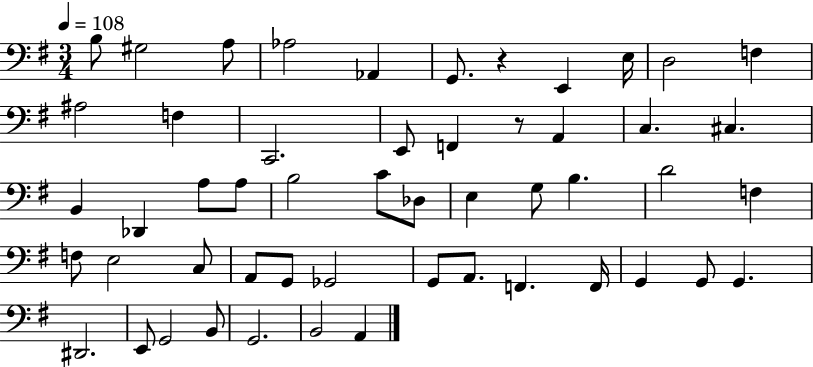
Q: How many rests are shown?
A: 2